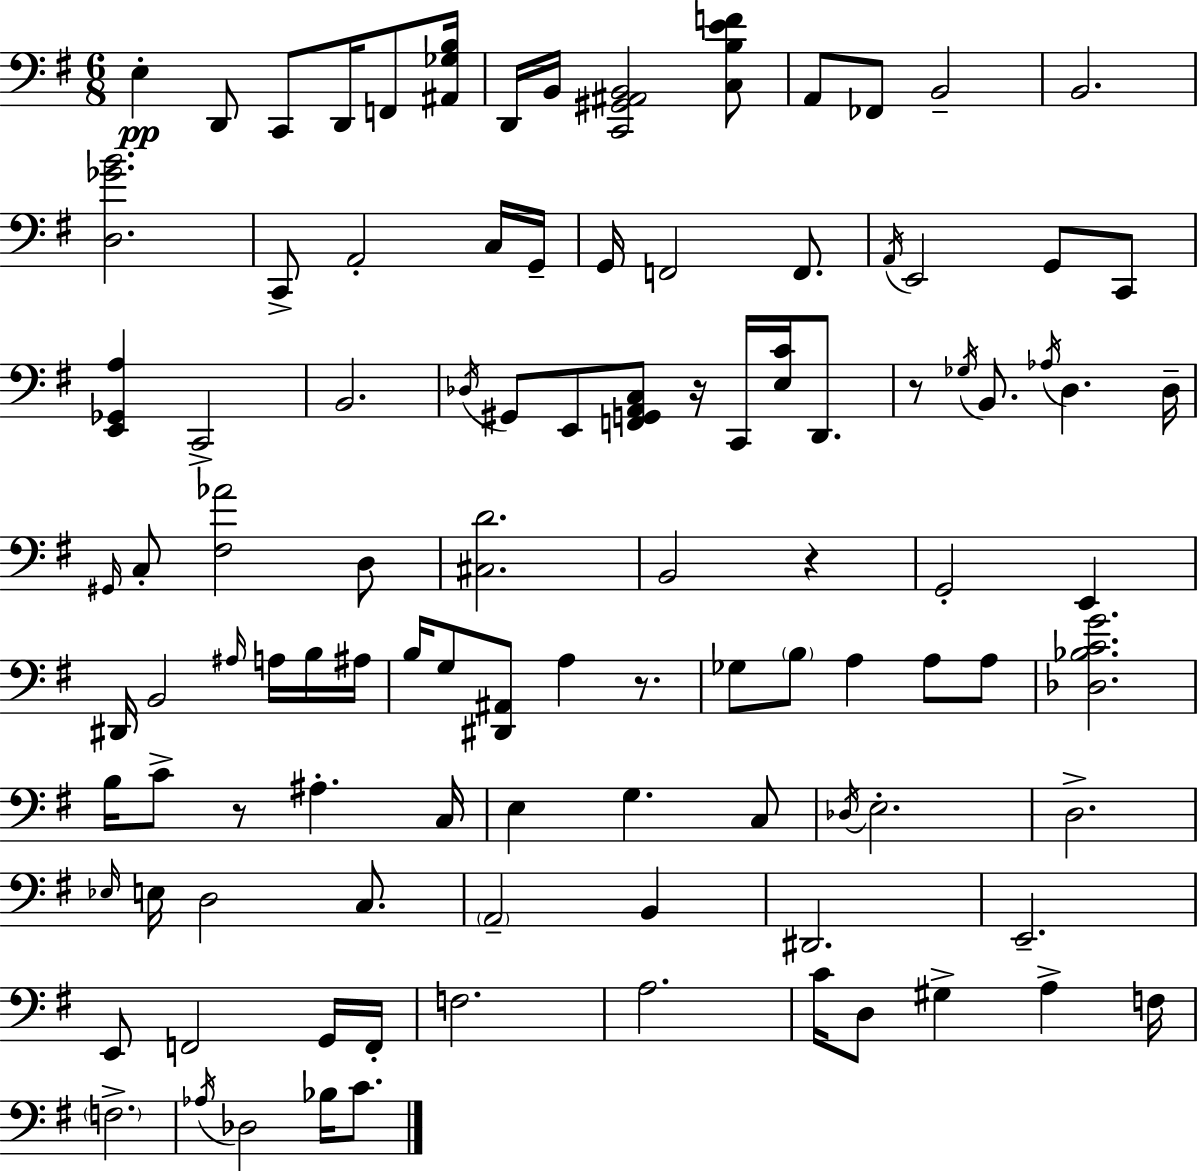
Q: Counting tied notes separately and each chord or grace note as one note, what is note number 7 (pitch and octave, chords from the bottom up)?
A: D2